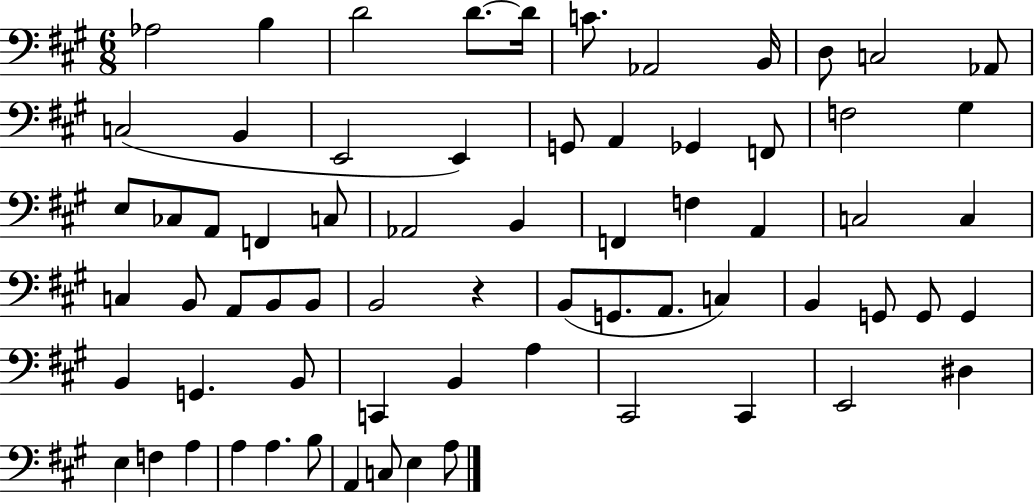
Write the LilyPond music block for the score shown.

{
  \clef bass
  \numericTimeSignature
  \time 6/8
  \key a \major
  aes2 b4 | d'2 d'8.~ d'16 | c'8. aes,2 b,16 | d8 c2 aes,8 | \break c2( b,4 | e,2 e,4) | g,8 a,4 ges,4 f,8 | f2 gis4 | \break e8 ces8 a,8 f,4 c8 | aes,2 b,4 | f,4 f4 a,4 | c2 c4 | \break c4 b,8 a,8 b,8 b,8 | b,2 r4 | b,8( g,8. a,8. c4) | b,4 g,8 g,8 g,4 | \break b,4 g,4. b,8 | c,4 b,4 a4 | cis,2 cis,4 | e,2 dis4 | \break e4 f4 a4 | a4 a4. b8 | a,4 c8 e4 a8 | \bar "|."
}